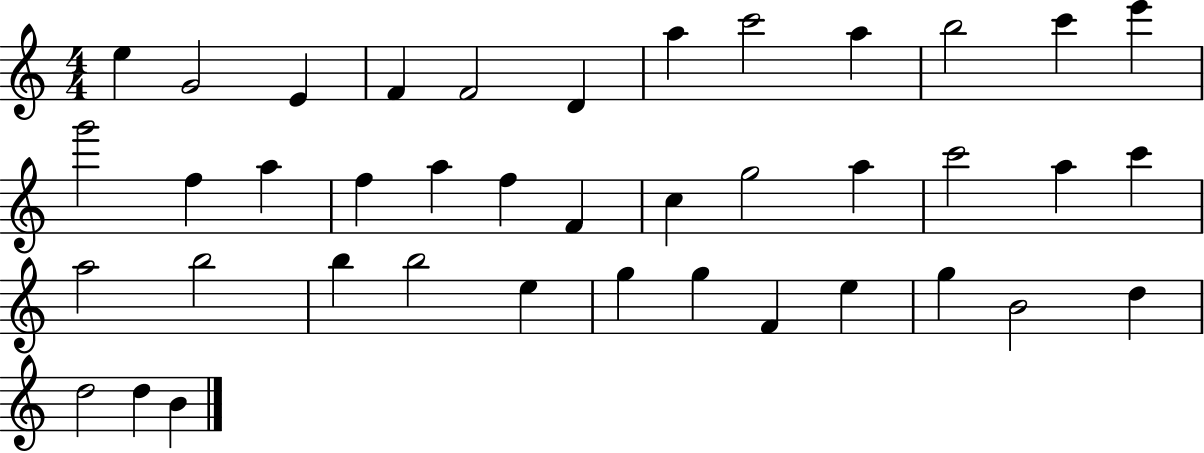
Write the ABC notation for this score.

X:1
T:
M:4/4
L:1/8
K:C
e2 G4 E2 | F2 F4 D2 | a2 c'4 a2 | b4 c'2 e'2 |
g'4 f2 a2 | f2 a2 f2 F2 | c2 g4 a2 | c'4 a2 c'2 |
a4 b4 | b2 b4 e2 | g2 g2 F2 e2 | g2 B4 d2 |
d4 d2 B2 |]